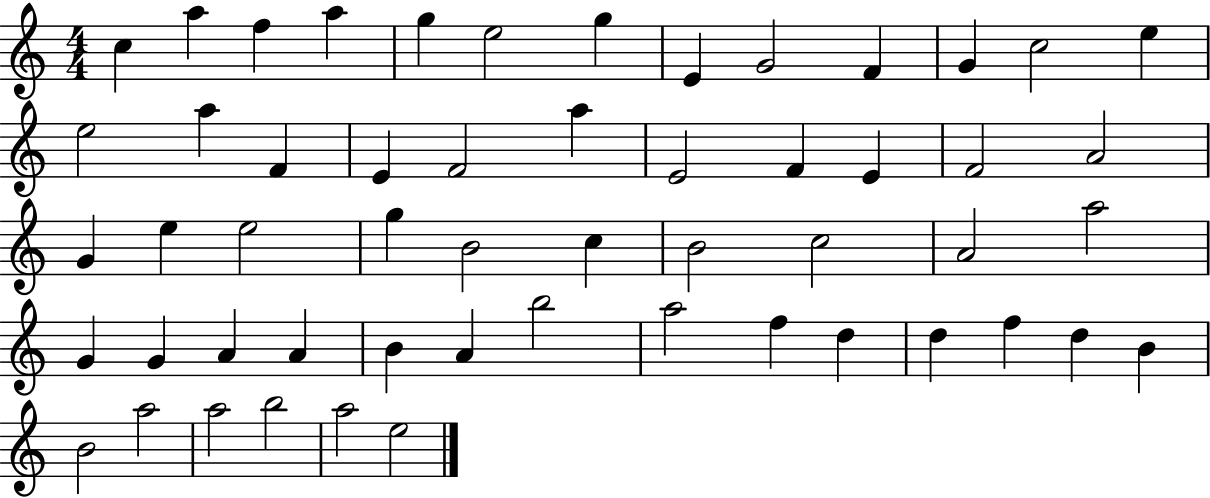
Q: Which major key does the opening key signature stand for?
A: C major